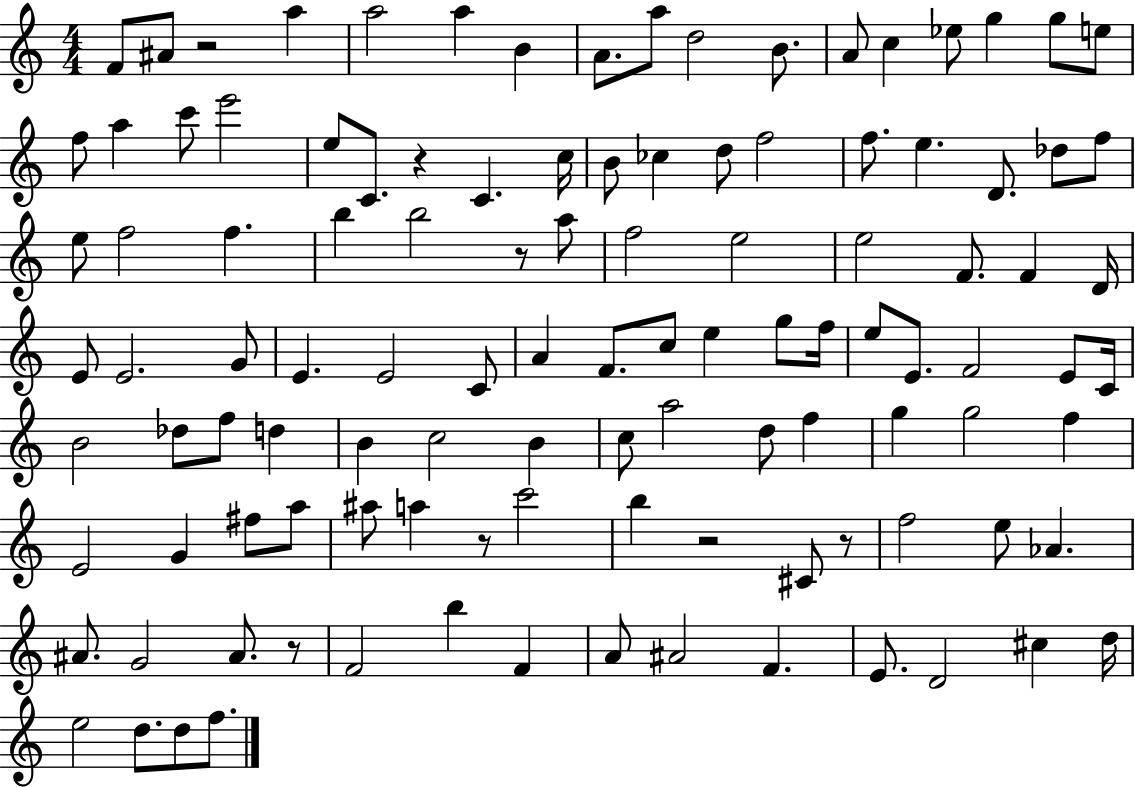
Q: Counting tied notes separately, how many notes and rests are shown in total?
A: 112